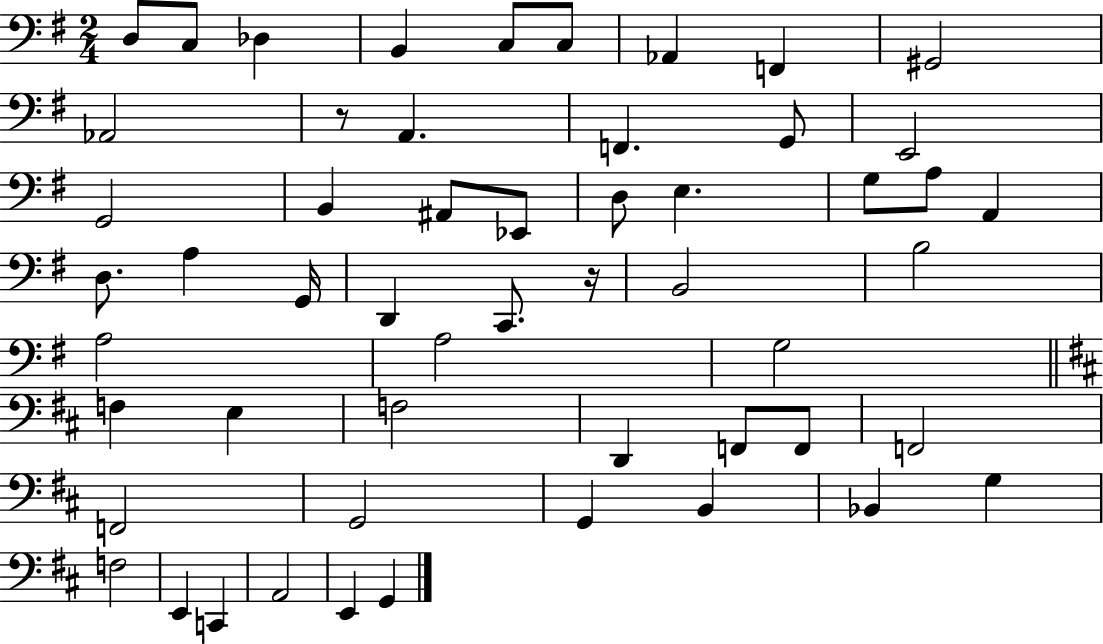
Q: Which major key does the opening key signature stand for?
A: G major